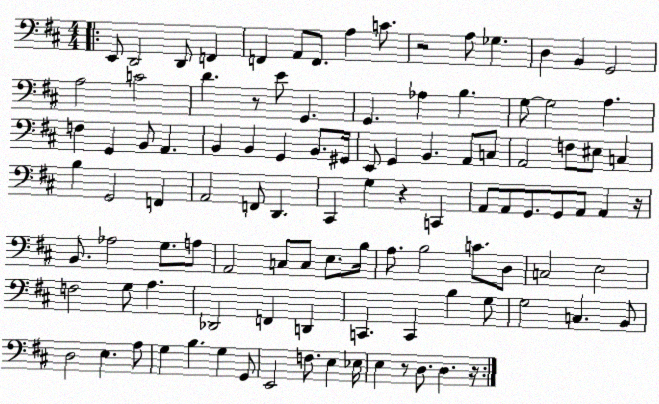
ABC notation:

X:1
T:
M:4/4
L:1/8
K:D clef=bass
|: E,, D,,4 D,, =F,,2 | =F,,2 A,, =F,,3/2 A,2 =C3/2 | z4 A, _G,3 | D,2 B,,2 G,,4 |
A,4 =C4 | D3 z E G,,3 | G,,3 _A,2 B,3 | G,- G,4 A,3 |
=F,2 G,,2 B,, A,,3 | B,,2 B,,2 G,,2 B,,3/2 ^G,,/2 | E,, G,,2 B,,3 A,, =C, | A,,4 =F, ^E, =C,2 |
B,2 G,,4 =F,,2 | A,,4 =F,, D,,3 | C,,2 G,2 z2 =C,,2 | A,, A,, G,,3/2 G,, A,, A,,2 z/2 |
B,,3/2 _A,4 G,3/2 =A, | A,,4 =C, =C, E,3/2 B,/2 | A,3/2 B,4 =C3/2 D, | =C,4 E,4 |
=F,4 G, A,3 | _D,,4 =F,,2 =D,,2 | =C,,3 =C,,2 B,2 G, | G,4 =C,3 B,, |
D,4 E,3 A, | G,2 B,3 G,2 G,, | E,,4 =F,3/2 E,2 _E,/2 | E,2 z D,3/2 D,3 z/2 :|